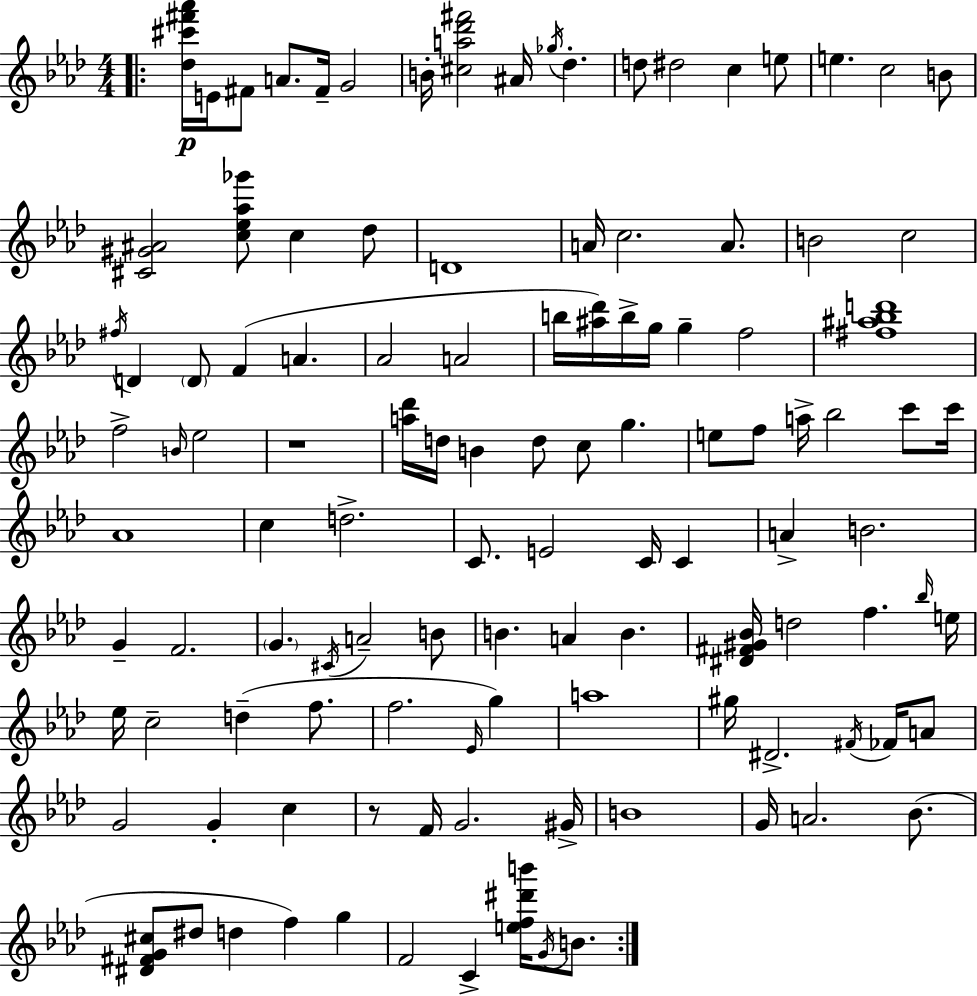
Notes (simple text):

[Db5,C#6,F#6,Ab6]/s E4/s F#4/e A4/e. F#4/s G4/h B4/s [C#5,A5,Db6,F#6]/h A#4/s {Gb5/s} Db5/q. D5/e D#5/h C5/q E5/e E5/q. C5/h B4/e [C#4,G#4,A#4]/h [C5,Eb5,Ab5,Gb6]/e C5/q Db5/e D4/w A4/s C5/h. A4/e. B4/h C5/h {F#5/s} D4/q D4/e F4/q A4/q. Ab4/h A4/h B5/s [A#5,Db6]/s B5/s G5/s G5/q F5/h [F#5,A#5,Bb5,D6]/w F5/h {B4/s} Eb5/h R/w [A5,Db6]/s D5/s B4/q D5/e C5/e G5/q. E5/e F5/e A5/s Bb5/h C6/e C6/s Ab4/w C5/q D5/h. C4/e. E4/h C4/s C4/q A4/q B4/h. G4/q F4/h. G4/q. {C#4/s} A4/h B4/e B4/q. A4/q B4/q. [D#4,F#4,G#4,Bb4]/s D5/h F5/q. {Bb5/s} E5/s Eb5/s C5/h D5/q F5/e. F5/h. {Eb4/s} G5/q A5/w G#5/s D#4/h. {F#4/s} Fb4/s A4/e G4/h G4/q C5/q R/e F4/s G4/h. G#4/s B4/w G4/s A4/h. Bb4/e. [D#4,F#4,G4,C#5]/e D#5/e D5/q F5/q G5/q F4/h C4/q [E5,F5,D#6,B6]/s {G4/s} B4/e.